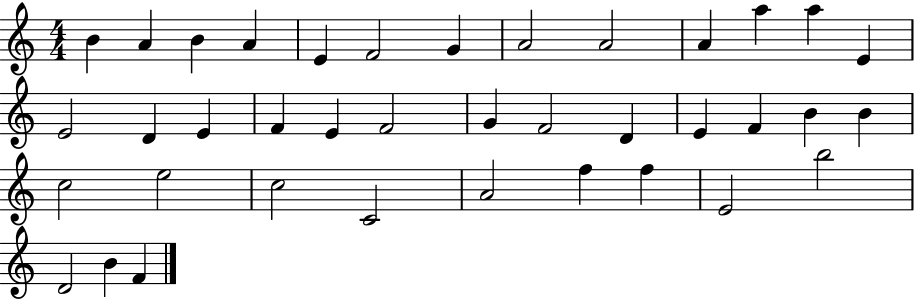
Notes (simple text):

B4/q A4/q B4/q A4/q E4/q F4/h G4/q A4/h A4/h A4/q A5/q A5/q E4/q E4/h D4/q E4/q F4/q E4/q F4/h G4/q F4/h D4/q E4/q F4/q B4/q B4/q C5/h E5/h C5/h C4/h A4/h F5/q F5/q E4/h B5/h D4/h B4/q F4/q